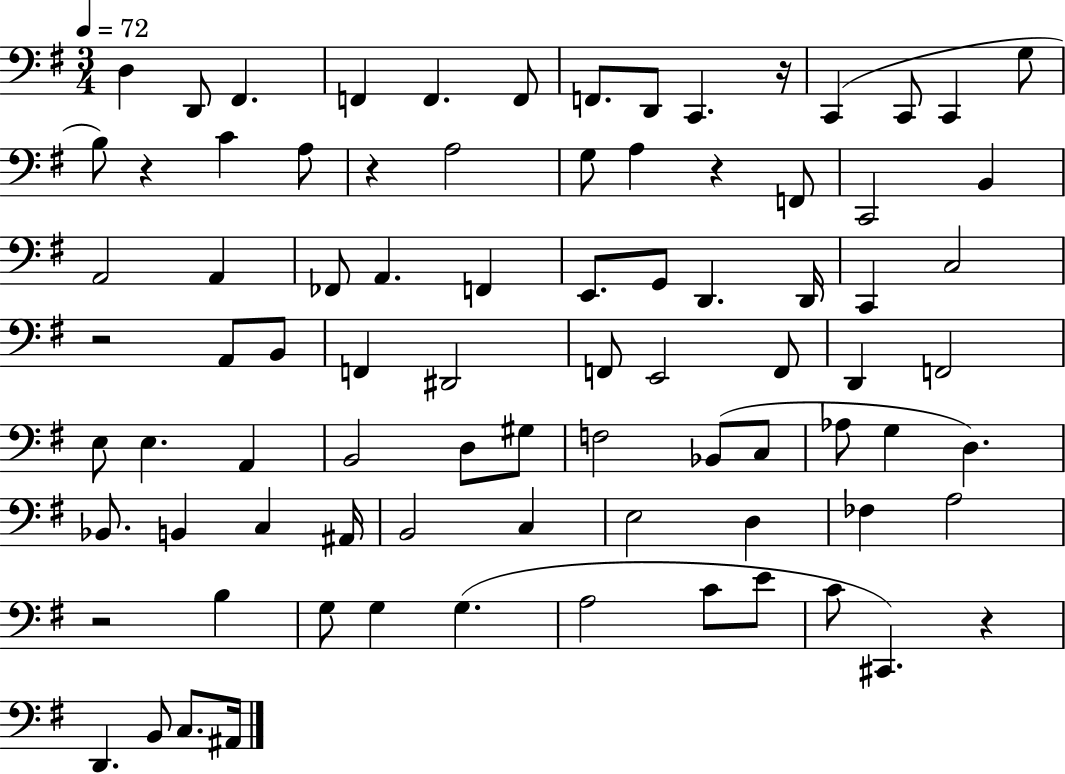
X:1
T:
M:3/4
L:1/8
Q:1/4=72
K:G clef=bass
D,2 D,, F,,3 | =F,,2 =F,,3 =F,, | =F,,3/2 D,, C,,3 z/2 | (C,,2 C,, C,,2 G, |
B,) z2 C2 A, | z2 A,4 | G, A,2 z2 =F,, | C,,4 B,,2 |
A,,4 A,,2 | _F,, A,,3 =F,,2 | E,,3/2 G,, D,,3 D,,/2 | C,,2 C,4 |
z4 A,, B,, | =F,,2 ^D,,4 | =F,, E,,4 =F,, | D,,2 =F,,4 |
E, E,3 A,,2 | B,,4 D, ^G, | =F,4 (_B,, C, | _A, G,2 D,3) |
_B,,3/2 =B,,2 C,2 ^A,,/2 | B,,4 C,2 | E,4 D,2 | _F,2 A,4 |
z4 B,2 | G, G,2 (G,3 | A,4 C E | C ^C,,3) z2 |
D,,3 B,, C,3/2 ^A,,/2 |]